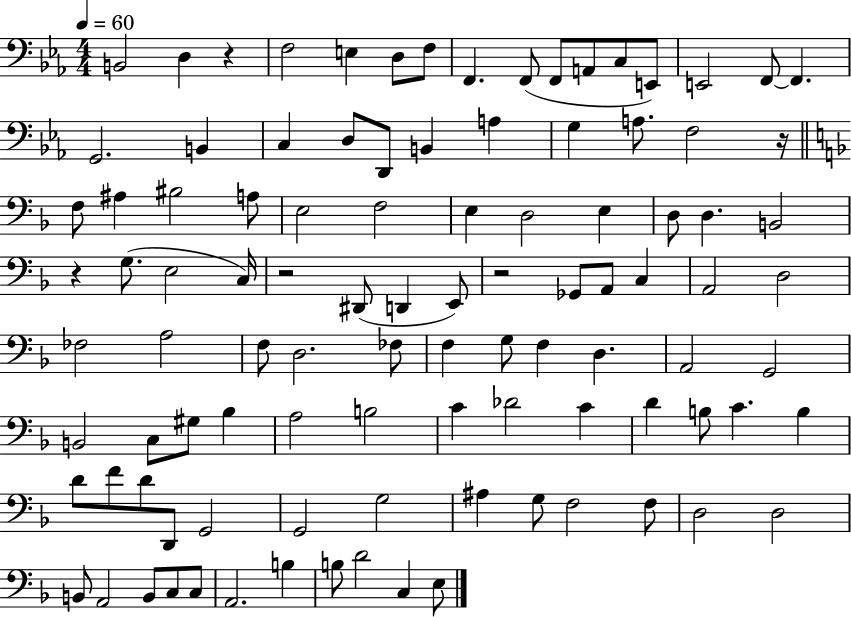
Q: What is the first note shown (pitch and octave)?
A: B2